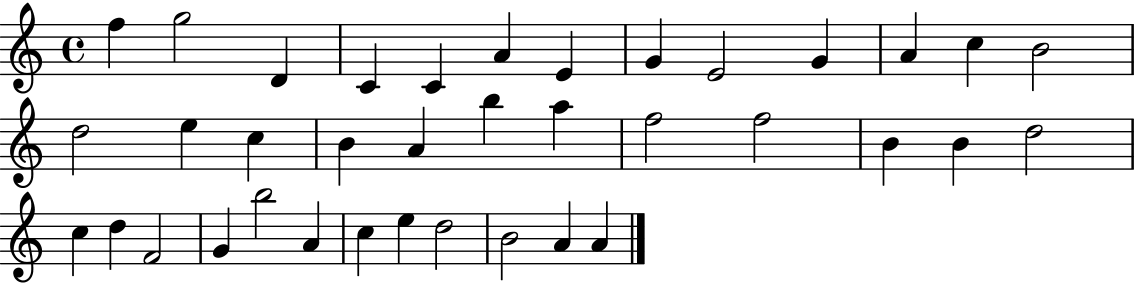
{
  \clef treble
  \time 4/4
  \defaultTimeSignature
  \key c \major
  f''4 g''2 d'4 | c'4 c'4 a'4 e'4 | g'4 e'2 g'4 | a'4 c''4 b'2 | \break d''2 e''4 c''4 | b'4 a'4 b''4 a''4 | f''2 f''2 | b'4 b'4 d''2 | \break c''4 d''4 f'2 | g'4 b''2 a'4 | c''4 e''4 d''2 | b'2 a'4 a'4 | \break \bar "|."
}